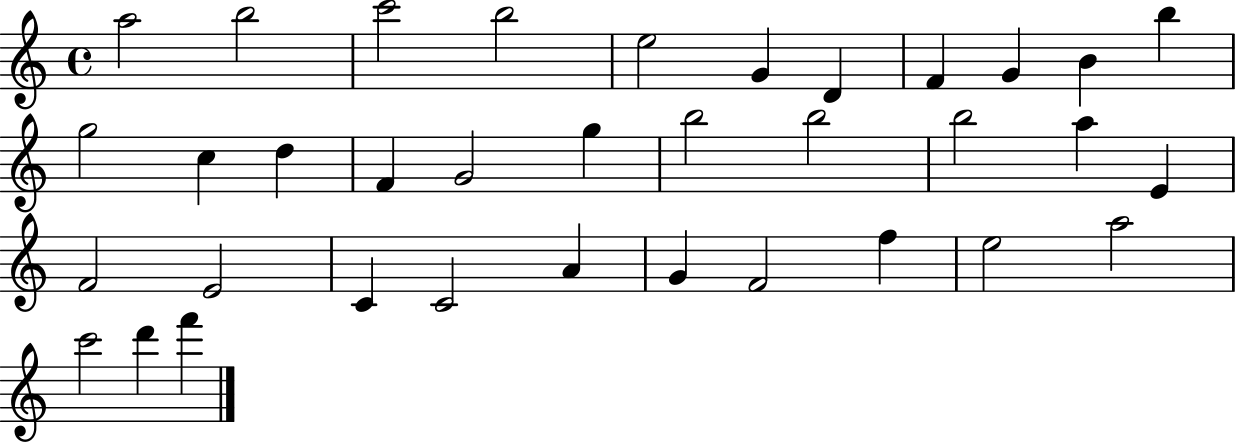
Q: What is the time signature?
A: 4/4